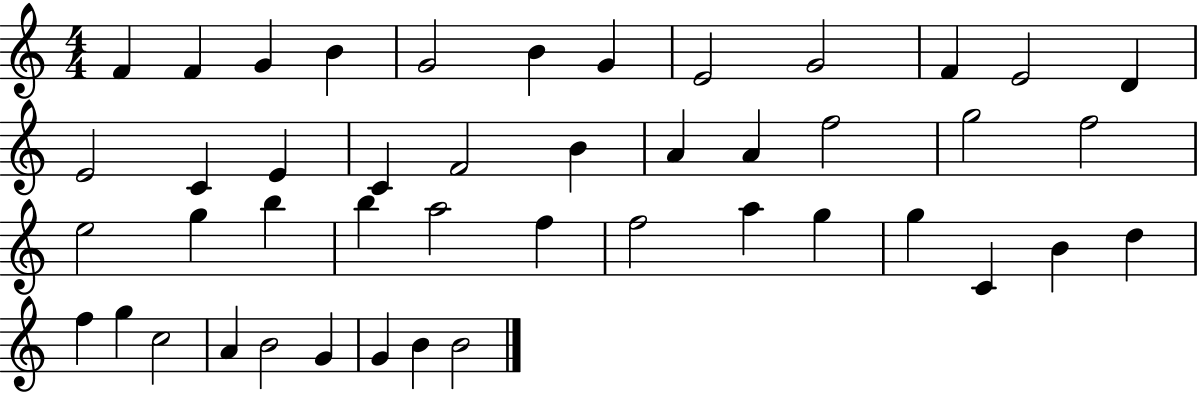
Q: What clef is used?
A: treble